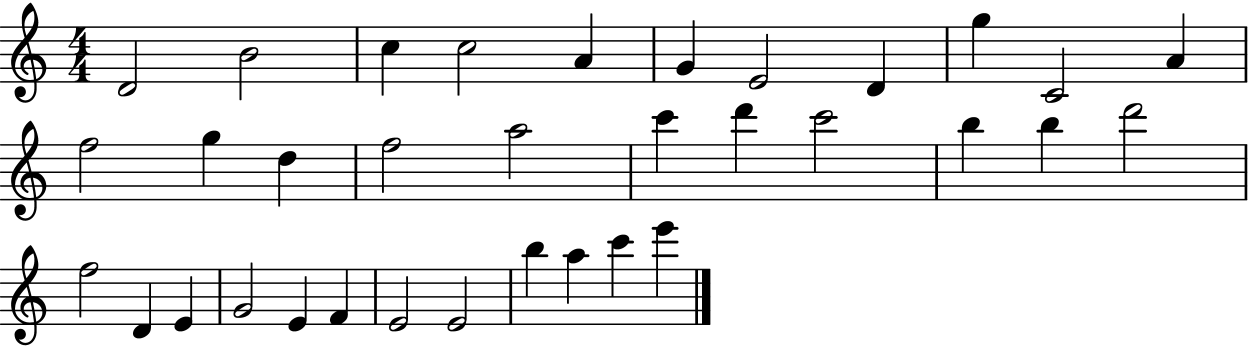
D4/h B4/h C5/q C5/h A4/q G4/q E4/h D4/q G5/q C4/h A4/q F5/h G5/q D5/q F5/h A5/h C6/q D6/q C6/h B5/q B5/q D6/h F5/h D4/q E4/q G4/h E4/q F4/q E4/h E4/h B5/q A5/q C6/q E6/q